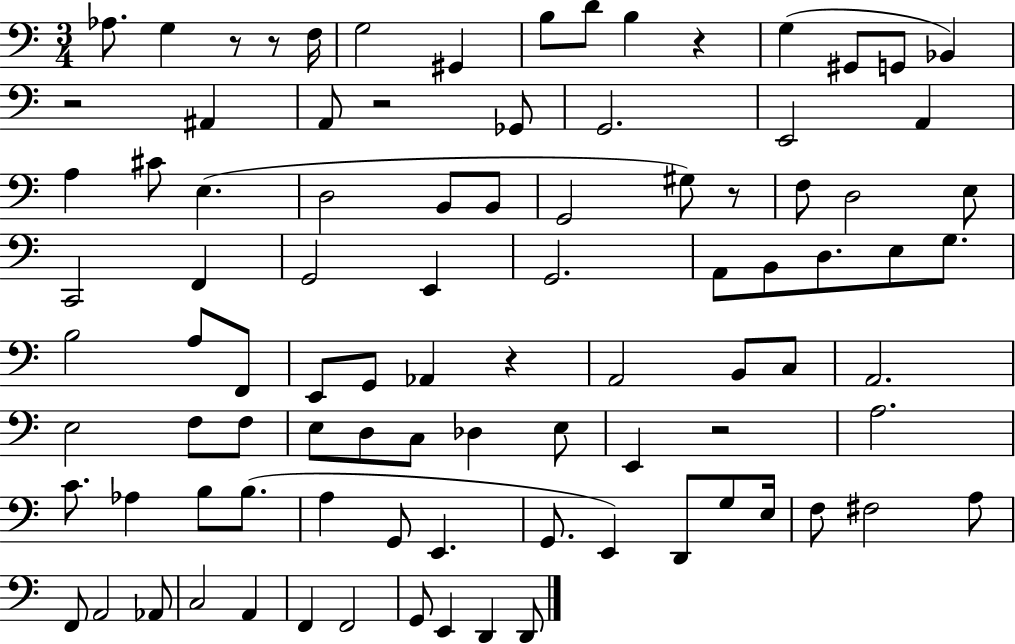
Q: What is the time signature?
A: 3/4